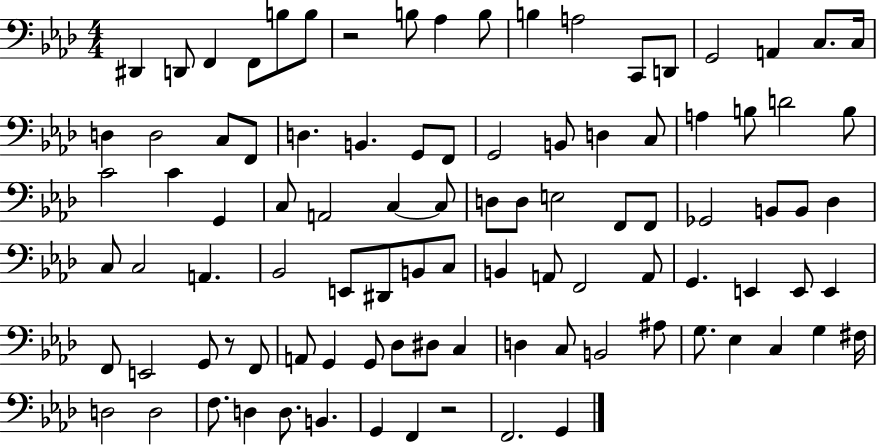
D#2/q D2/e F2/q F2/e B3/e B3/e R/h B3/e Ab3/q B3/e B3/q A3/h C2/e D2/e G2/h A2/q C3/e. C3/s D3/q D3/h C3/e F2/e D3/q. B2/q. G2/e F2/e G2/h B2/e D3/q C3/e A3/q B3/e D4/h B3/e C4/h C4/q G2/q C3/e A2/h C3/q C3/e D3/e D3/e E3/h F2/e F2/e Gb2/h B2/e B2/e Db3/q C3/e C3/h A2/q. Bb2/h E2/e D#2/e B2/e C3/e B2/q A2/e F2/h A2/e G2/q. E2/q E2/e E2/q F2/e E2/h G2/e R/e F2/e A2/e G2/q G2/e Db3/e D#3/e C3/q D3/q C3/e B2/h A#3/e G3/e. Eb3/q C3/q G3/q F#3/s D3/h D3/h F3/e. D3/q D3/e. B2/q. G2/q F2/q R/h F2/h. G2/q